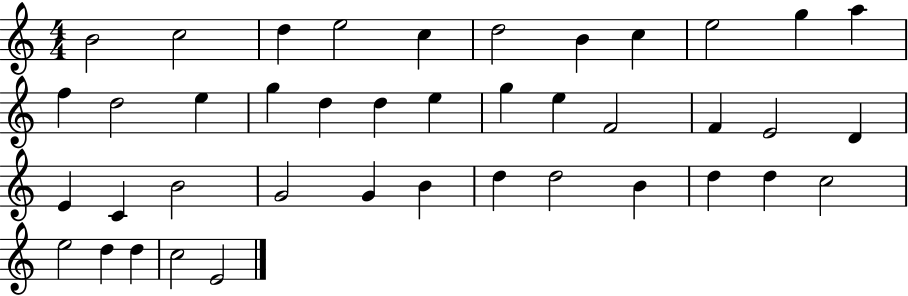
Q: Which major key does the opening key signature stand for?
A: C major